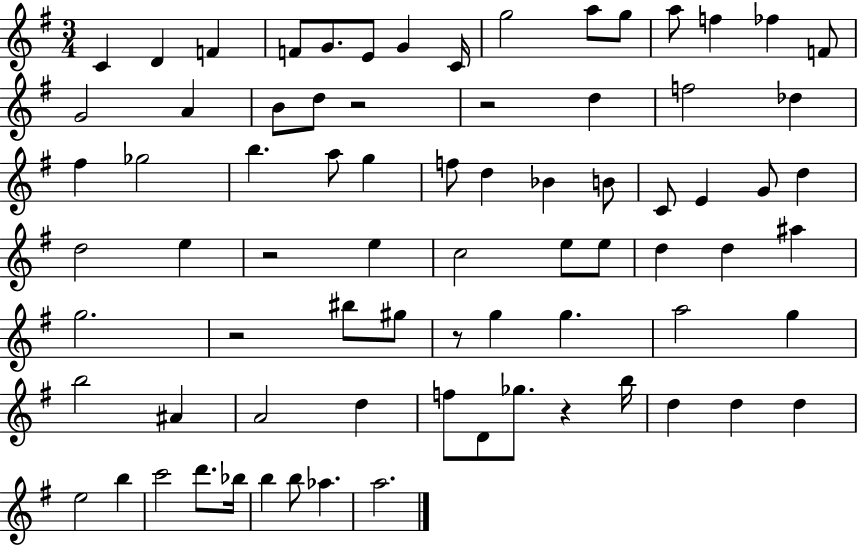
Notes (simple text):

C4/q D4/q F4/q F4/e G4/e. E4/e G4/q C4/s G5/h A5/e G5/e A5/e F5/q Fb5/q F4/e G4/h A4/q B4/e D5/e R/h R/h D5/q F5/h Db5/q F#5/q Gb5/h B5/q. A5/e G5/q F5/e D5/q Bb4/q B4/e C4/e E4/q G4/e D5/q D5/h E5/q R/h E5/q C5/h E5/e E5/e D5/q D5/q A#5/q G5/h. R/h B#5/e G#5/e R/e G5/q G5/q. A5/h G5/q B5/h A#4/q A4/h D5/q F5/e D4/e Gb5/e. R/q B5/s D5/q D5/q D5/q E5/h B5/q C6/h D6/e. Bb5/s B5/q B5/e Ab5/q. A5/h.